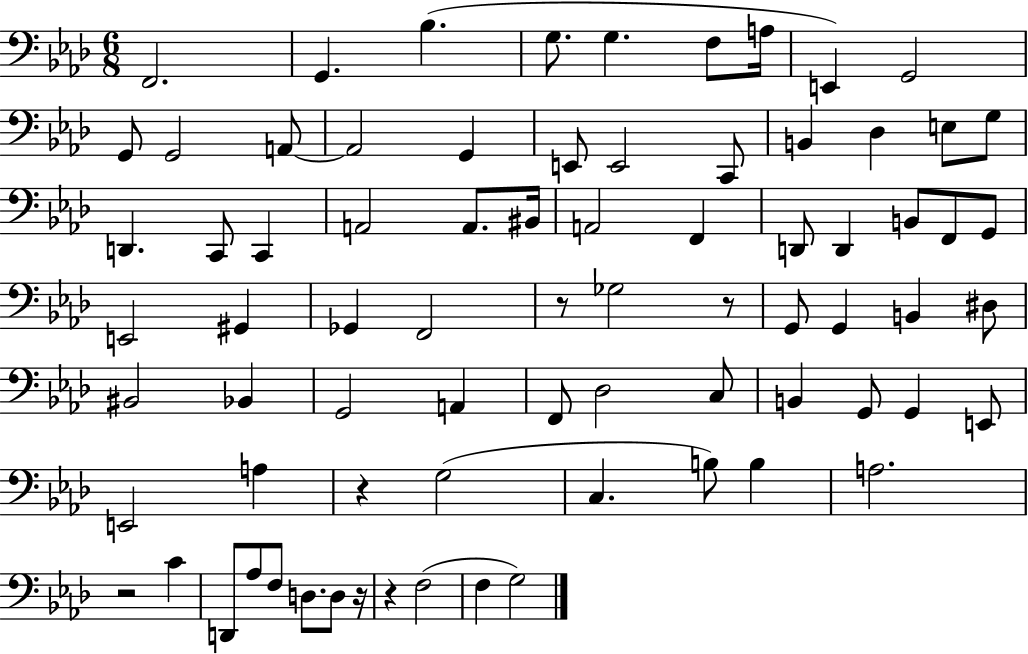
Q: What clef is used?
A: bass